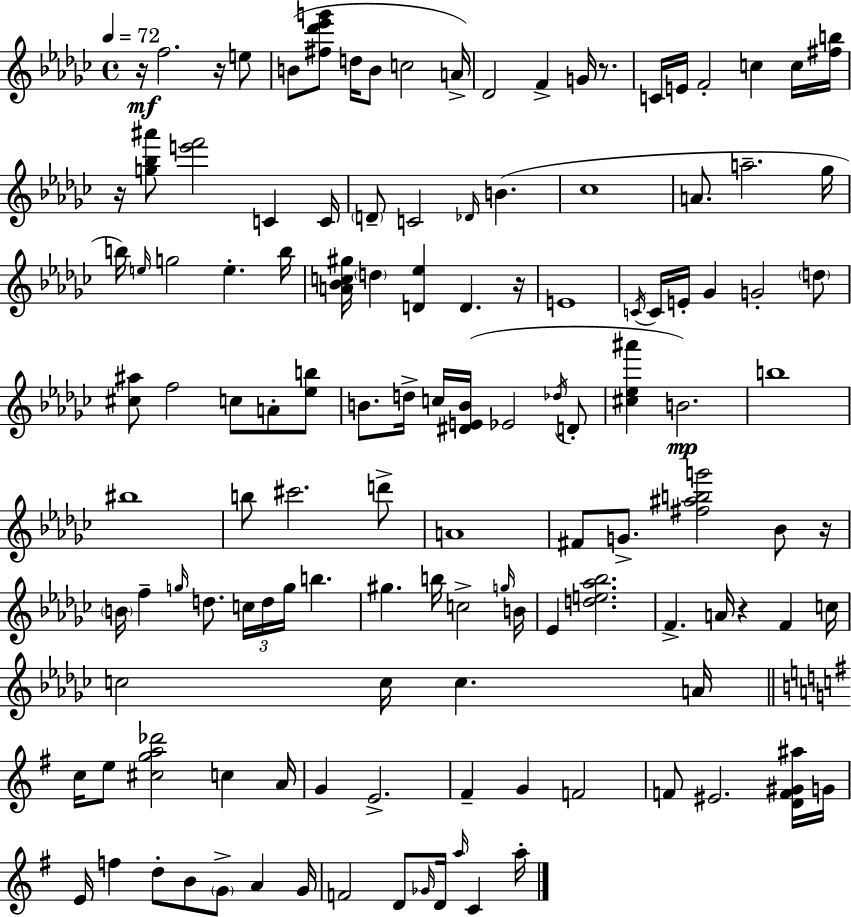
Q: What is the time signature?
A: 4/4